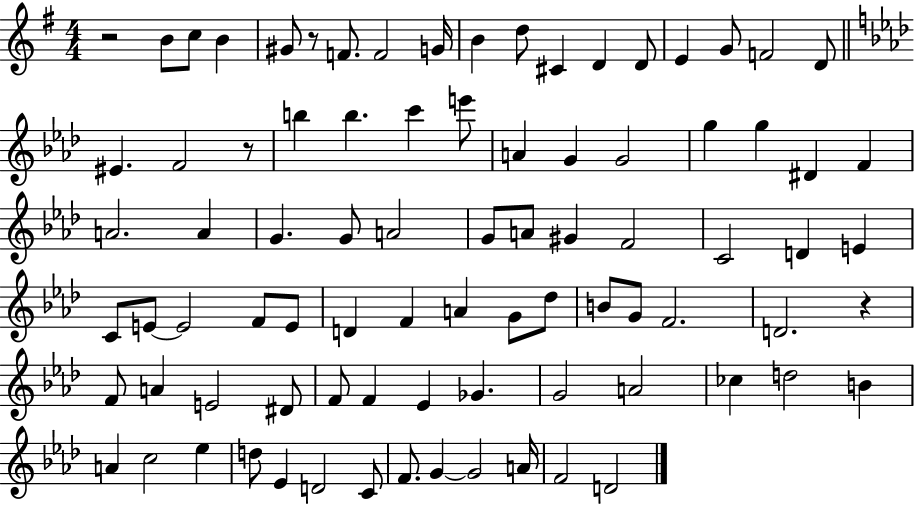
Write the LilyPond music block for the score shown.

{
  \clef treble
  \numericTimeSignature
  \time 4/4
  \key g \major
  r2 b'8 c''8 b'4 | gis'8 r8 f'8. f'2 g'16 | b'4 d''8 cis'4 d'4 d'8 | e'4 g'8 f'2 d'8 | \break \bar "||" \break \key aes \major eis'4. f'2 r8 | b''4 b''4. c'''4 e'''8 | a'4 g'4 g'2 | g''4 g''4 dis'4 f'4 | \break a'2. a'4 | g'4. g'8 a'2 | g'8 a'8 gis'4 f'2 | c'2 d'4 e'4 | \break c'8 e'8~ e'2 f'8 e'8 | d'4 f'4 a'4 g'8 des''8 | b'8 g'8 f'2. | d'2. r4 | \break f'8 a'4 e'2 dis'8 | f'8 f'4 ees'4 ges'4. | g'2 a'2 | ces''4 d''2 b'4 | \break a'4 c''2 ees''4 | d''8 ees'4 d'2 c'8 | f'8. g'4~ g'2 a'16 | f'2 d'2 | \break \bar "|."
}